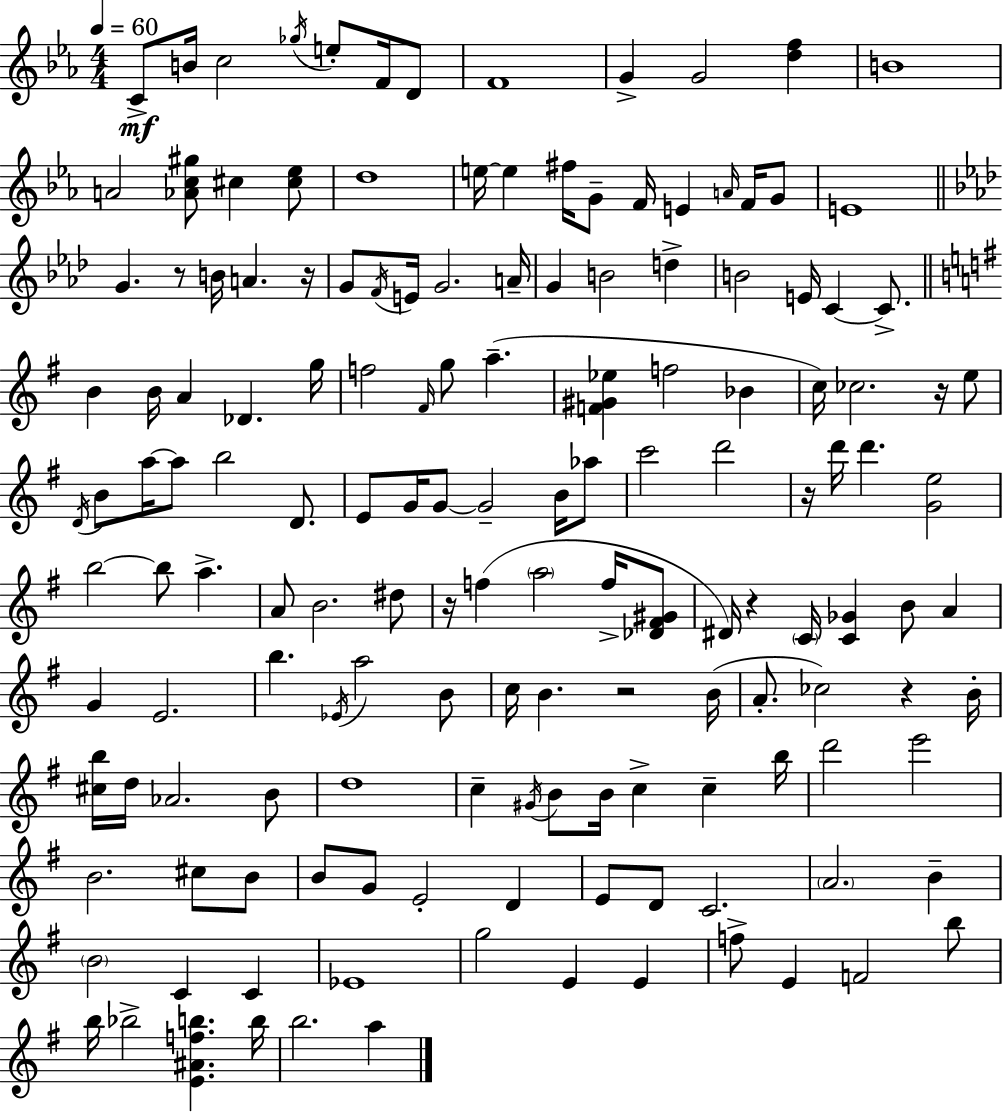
X:1
T:
M:4/4
L:1/8
Q:1/4=60
K:Eb
!mf!!accent!C =B/2 c4 {/_g/2} .=e F/2 D | F8 | !accent!G2 G4 [df]2 | =B8 |
=A4 [_Ac^g] ^c2 [^ce] | d8 | =e/2- =e2 ^f/2 !tenuto!G =F/2 =E2 {=A/2} =F/2 G | =E8 ||
K:Ab
G3 z =B/2 =A3 z/2 | G {/F/2} =E/2 G6 !tenuto!=A/2 | G2 =B4 !accent!=d2 | =B4 =E/2 C2- !accent!C3/2 ||
K:Em
B2 B/2 A2 _D3 g/2 | =f4 {^F/2} g (!tenuto!a3 | [=F^G_e]2 =f4 _B2 | c/2) _c6 z/2 e |
{/D/2} B a/2- a b4 D3/2 | E G/2 G- !tenuto!G4 B/2 _a | c'4 d'4 | z/2 d'/2 d'3 [Ge]4 |
b4- b !accent!a3 | A B6 ^d | z/2 (=f2 a4 !accent!=f/2 [_D^F^G] | ^D/2) z2 C/2 [C_G]2 B A2 |
G2 E6 | b3 {/_E/2} a4 B | c/2 B3 z4 (B/2 | .A3/2 _c4) z2 .B/2 |
[^cb]/2 d/2 _A6 B | d8 | !tenuto!c2 {/^G/2} B B/2 !accent!c2 !tenuto!c2 b/2 | d'4 e'4 |
B6 ^c B | B G .E4 D2 | E D C6 | A6 !tenuto!B2 |
B4 C2 C2 | _E8 | g4 E2 E2 | !accent!=f E2 =F4 b |
b/2 !accent!_b4 [E^A=f=b]3 =b/2 | b6 a2 |]